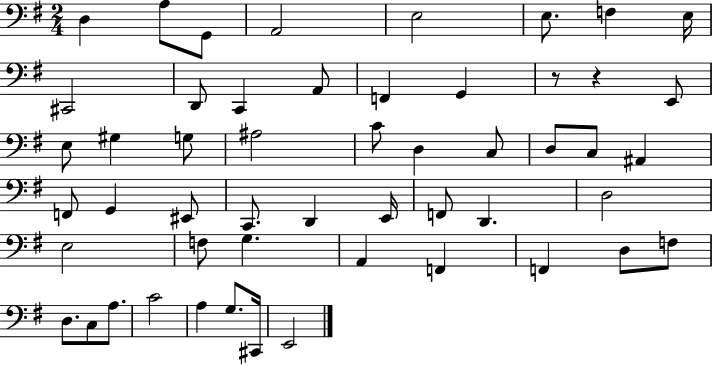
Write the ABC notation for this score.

X:1
T:
M:2/4
L:1/8
K:G clef=bass
D,2 A, G,, | A,,4 | E,4 | E,3/2 =F,2 E,/2 |
^C,,4 | D,, C,,2 A,, | =F,,2 G,,2 | z z2 E,, |
E, ^G,2 =G, | ^A,4 | C D,2 C, | D, C, ^A,,2 |
=F,, G,,2 ^E,, | C,,3/2 D,,2 E,,/2 | =F,, D,,3 | D,4 |
E,4 | =F, G,3 | A,,2 =F,,2 | =F,,2 D, =F, |
D,3/2 C, A,3/2 | C4 | A,2 G,3/2 ^C,,/2 | E,,4 |]